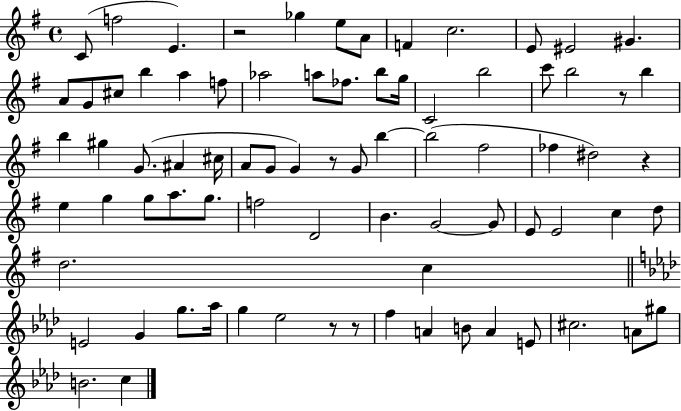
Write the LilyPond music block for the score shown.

{
  \clef treble
  \time 4/4
  \defaultTimeSignature
  \key g \major
  c'8( f''2 e'4.) | r2 ges''4 e''8 a'8 | f'4 c''2. | e'8 eis'2 gis'4. | \break a'8 g'8 cis''8 b''4 a''4 f''8 | aes''2 a''8 fes''8. b''8 g''16 | c'2 b''2 | c'''8 b''2 r8 b''4 | \break b''4 gis''4 g'8.( ais'4 cis''16 | a'8 g'8 g'4) r8 g'8 b''4~ | b''2( fis''2 | fes''4 dis''2) r4 | \break e''4 g''4 g''8 a''8. g''8. | f''2 d'2 | b'4. g'2~ g'8 | e'8 e'2 c''4 d''8 | \break d''2. c''4 | \bar "||" \break \key aes \major e'2 g'4 g''8. aes''16 | g''4 ees''2 r8 r8 | f''4 a'4 b'8 a'4 e'8 | cis''2. a'8 gis''8 | \break b'2. c''4 | \bar "|."
}